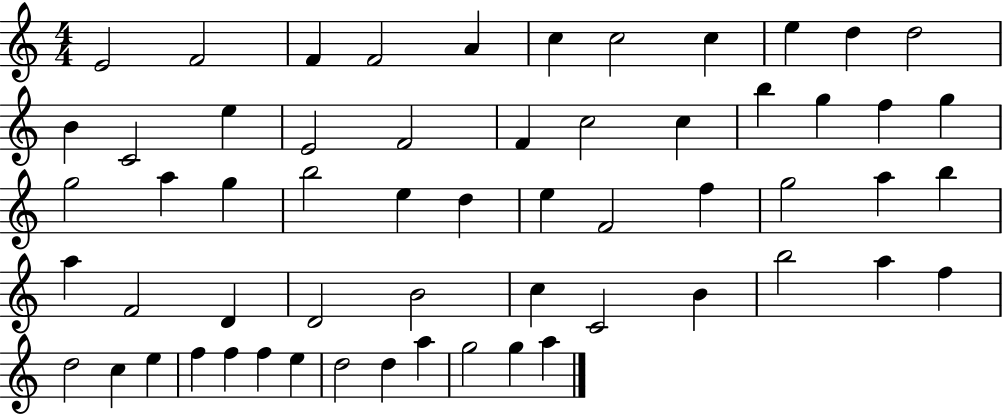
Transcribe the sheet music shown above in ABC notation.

X:1
T:
M:4/4
L:1/8
K:C
E4 F4 | F2 F4 A2 | c2 c4 c2 | e2 d2 d4 |
B2 C4 e2 | E4 F4 | F2 c4 c2 | b2 g2 f2 g2 |
g4 a2 g2 | b4 e2 d2 | e2 F4 f2 | g4 a2 b2 |
a2 F4 D2 | D4 B4 | c2 C4 B2 | b4 a2 f2 |
d4 c2 e2 | f2 f2 f2 e2 | d4 d2 a2 | g4 g2 a2 |]